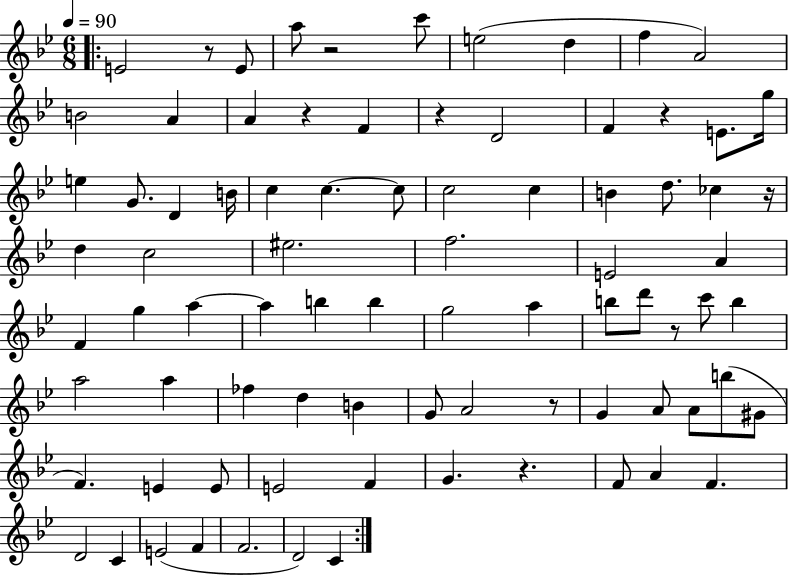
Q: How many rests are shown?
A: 9